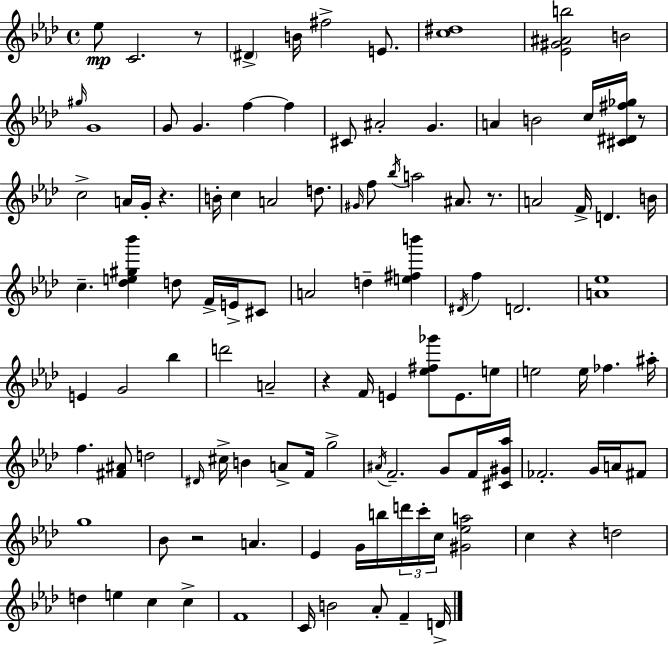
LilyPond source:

{
  \clef treble
  \time 4/4
  \defaultTimeSignature
  \key aes \major
  ees''8\mp c'2. r8 | \parenthesize dis'4-> b'16 fis''2-> e'8. | <c'' dis''>1 | <ees' gis' ais' b''>2 b'2 | \break \grace { gis''16 } g'1 | g'8 g'4. f''4~ f''4 | cis'8 ais'2-. g'4. | a'4 b'2 c''16 <cis' dis' fis'' ges''>16 r8 | \break c''2-> a'16 g'16-. r4. | b'16-. c''4 a'2 d''8. | \grace { gis'16 } f''8 \acciaccatura { bes''16 } a''2 ais'8. r8. | a'2 f'16-> d'4. b'16 | \break c''4.-- <des'' e'' gis'' bes'''>4 d''8 f'16-> e'16-> cis'8 | a'2 d''4-- <e'' fis'' b'''>4 | \acciaccatura { dis'16 } f''4 d'2. | <a' ees''>1 | \break e'4 g'2 bes''4 | d'''2 a'2-- | r4 f'16 e'4 <ees'' fis'' ges'''>8 e'8. e''8 | e''2 e''16 fes''4. ais''16-. | \break f''4. <fis' ais'>8 d''2 | \grace { dis'16 } cis''16-> b'4 a'8-> f'16 g''2-> | \acciaccatura { ais'16 } f'2.-- g'8 f'16 <cis' gis' aes''>16 | fes'2.-. g'16 a'16 fis'8 | \break g''1 | bes'8 r2 a'4. | ees'4 g'16 b''16 \tuplet 3/2 { d'''16 c'''16-. c''16 } <gis' ees'' a''>2 | c''4 r4 d''2 | \break d''4 e''4 c''4 c''4-> | f'1 | c'16 b'2 aes'8-. f'4-- d'16-> | \bar "|."
}